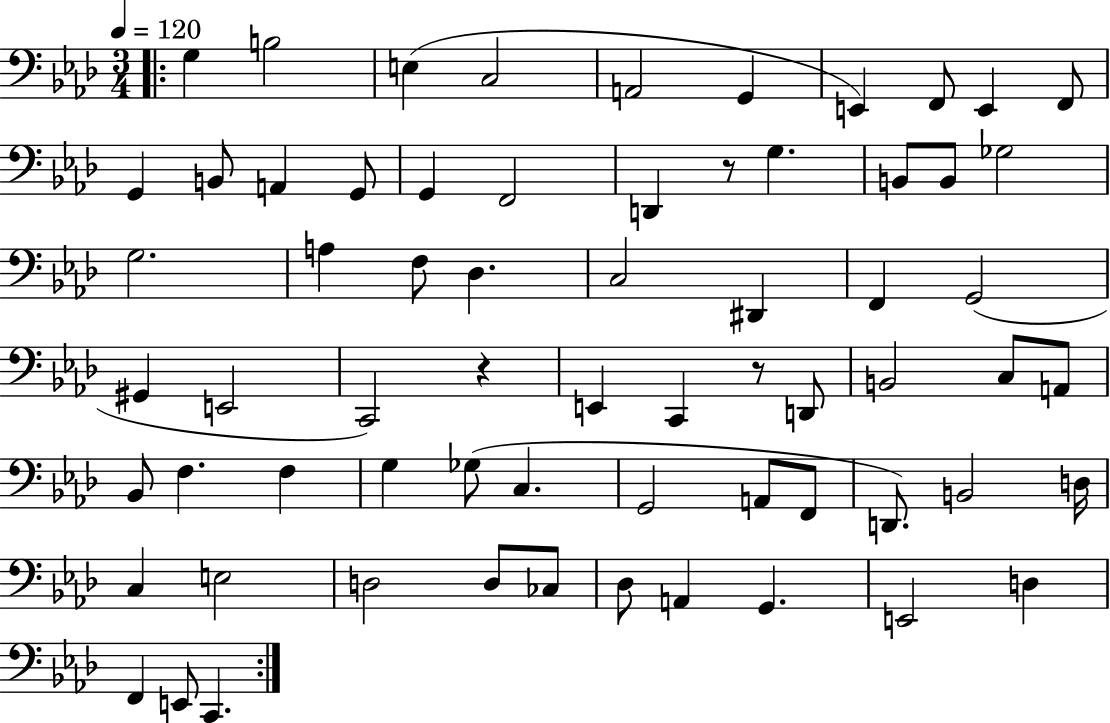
G3/q B3/h E3/q C3/h A2/h G2/q E2/q F2/e E2/q F2/e G2/q B2/e A2/q G2/e G2/q F2/h D2/q R/e G3/q. B2/e B2/e Gb3/h G3/h. A3/q F3/e Db3/q. C3/h D#2/q F2/q G2/h G#2/q E2/h C2/h R/q E2/q C2/q R/e D2/e B2/h C3/e A2/e Bb2/e F3/q. F3/q G3/q Gb3/e C3/q. G2/h A2/e F2/e D2/e. B2/h D3/s C3/q E3/h D3/h D3/e Cb3/e Db3/e A2/q G2/q. E2/h D3/q F2/q E2/e C2/q.